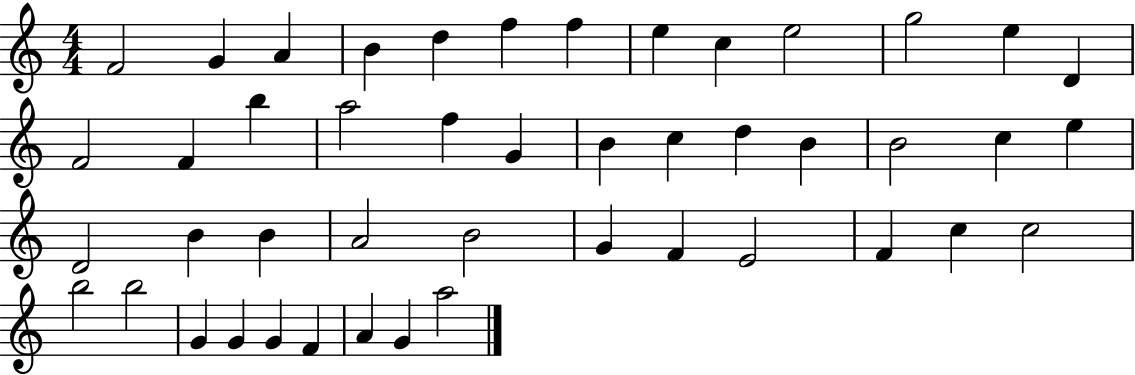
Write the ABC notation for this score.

X:1
T:
M:4/4
L:1/8
K:C
F4 G2 A2 | B2 d2 f2 f2 | e2 c2 e4 | g4 e2 D2 |
F4 F2 b2 | a4 f2 G2 | B2 c2 d2 B2 | B4 c2 e2 |
D4 B2 B2 | A4 B4 | G2 F2 E4 | F2 c2 c4 |
b4 b4 | G2 G2 G2 F2 | A2 G2 a4 |]